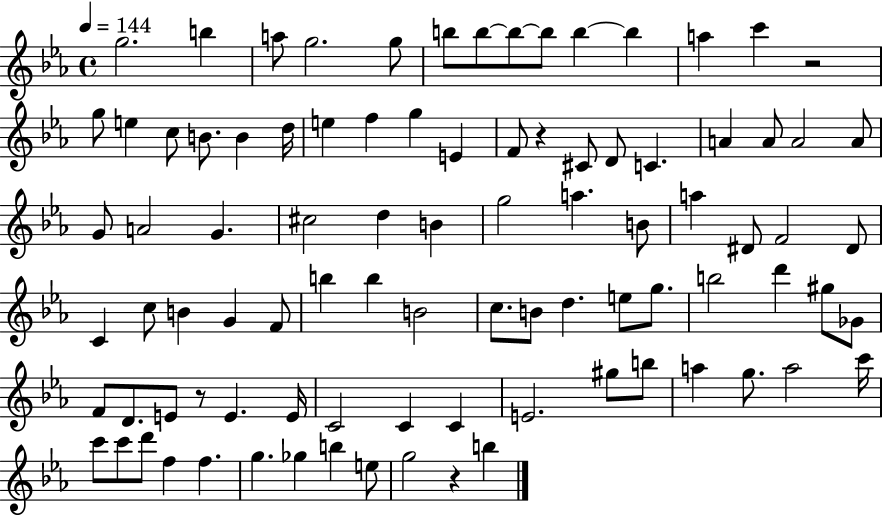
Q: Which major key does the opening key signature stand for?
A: Eb major